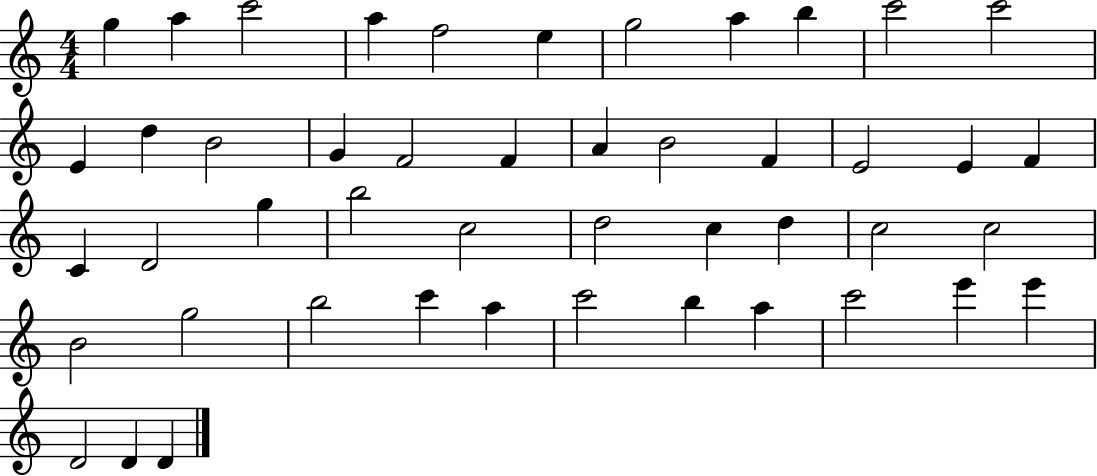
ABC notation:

X:1
T:
M:4/4
L:1/8
K:C
g2 a2 c'4 | a2 f4 e2 | g4 a2 b2 | c'4 c'4 |
E2 d2 B4 | G2 F4 F2 | A2 B4 F2 | E4 E2 F2 |
C2 D4 g2 | b4 c4 | d4 c2 d2 | c4 c4 |
B4 g4 | b4 c'2 a2 | c'4 b2 a2 | c'4 e'2 e'2 |
D4 D2 D2 |]